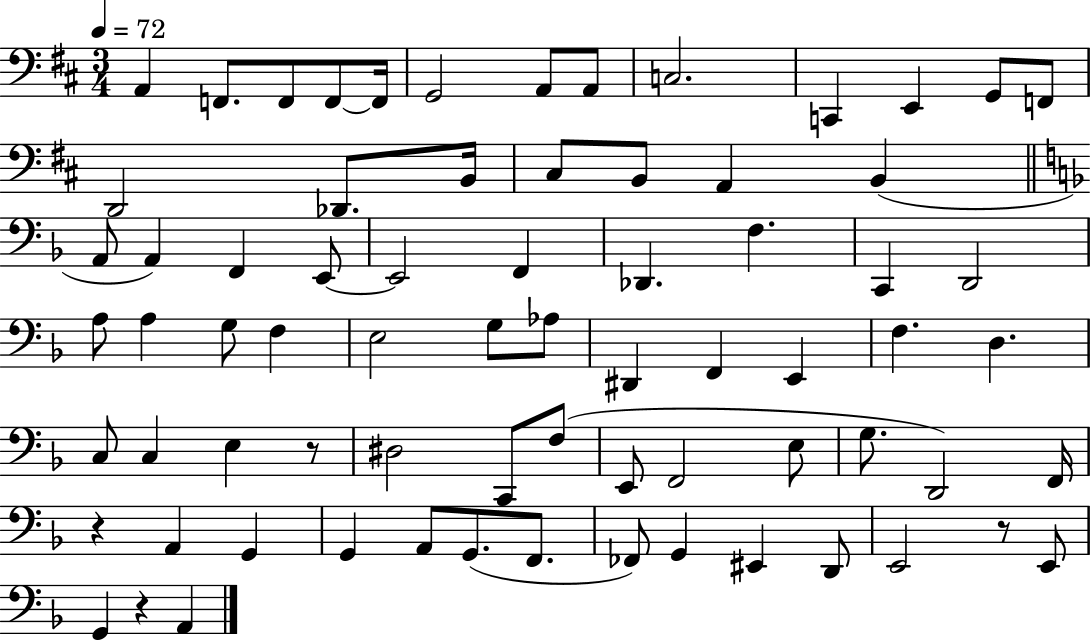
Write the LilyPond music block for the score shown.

{
  \clef bass
  \numericTimeSignature
  \time 3/4
  \key d \major
  \tempo 4 = 72
  a,4 f,8. f,8 f,8~ f,16 | g,2 a,8 a,8 | c2. | c,4 e,4 g,8 f,8 | \break d,2 des,8. b,16 | cis8 b,8 a,4 b,4( | \bar "||" \break \key d \minor a,8 a,4) f,4 e,8~ | e,2 f,4 | des,4. f4. | c,4 d,2 | \break a8 a4 g8 f4 | e2 g8 aes8 | dis,4 f,4 e,4 | f4. d4. | \break c8 c4 e4 r8 | dis2 c,8 f8( | e,8 f,2 e8 | g8. d,2) f,16 | \break r4 a,4 g,4 | g,4 a,8 g,8.( f,8. | fes,8) g,4 eis,4 d,8 | e,2 r8 e,8 | \break g,4 r4 a,4 | \bar "|."
}